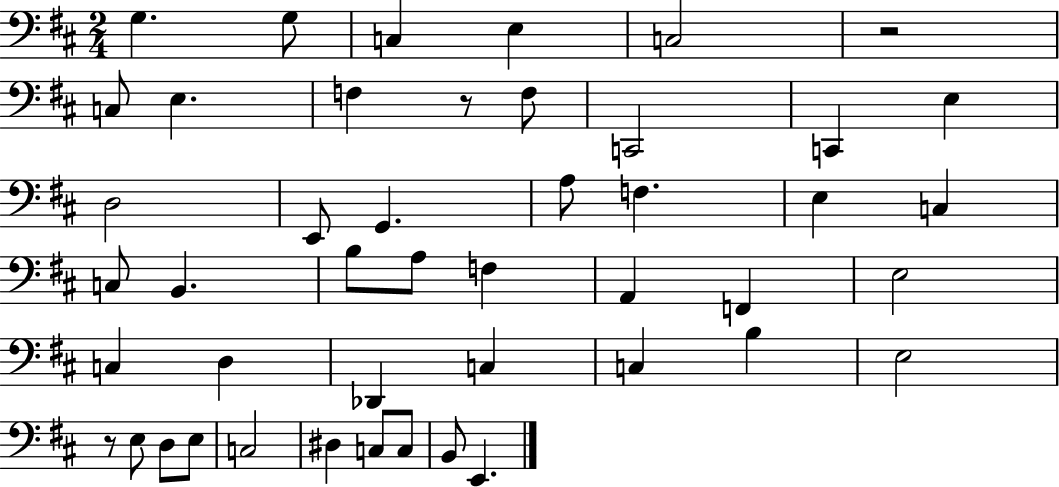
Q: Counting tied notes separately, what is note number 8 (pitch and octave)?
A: F3